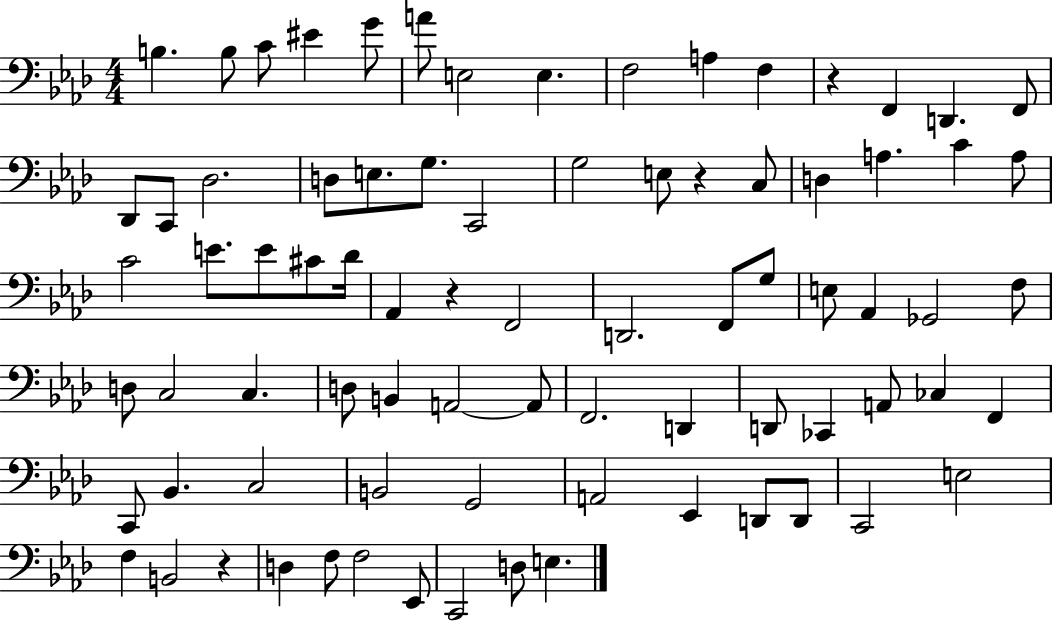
X:1
T:
M:4/4
L:1/8
K:Ab clef=bass
=B,3 =B, C ^E2 G | =A =E,4 =E,3 | F,4 =A,2 F,2 | z2 F,,2 =D,,3 F,, |
D,, C,, D,6 | =D, =E,3/2 G,3/2 C,,4 | G,4 =E, z2 C, | =D,2 =A,3 C2 =A, |
C4 =E3/2 =E ^C D/2 | A,,2 z2 F,,4 | =D,,6 F,, G, | =E, A,,2 _G,,4 F, |
=D, C,4 C,3 | =D, =B,,2 =A,,4- =A,, | F,,6 =D,,2 | =D,, _C,,2 =A,, _C,2 F,,2 |
C,, B,,3 C,4 | =B,,4 G,,4 | =A,,4 E,,2 =D,, =D,, | C,,4 =E,4 |
F,2 =B,,4 z2 | =D,2 F, F,4 E,, | C,,4 =D, =E,3 |]